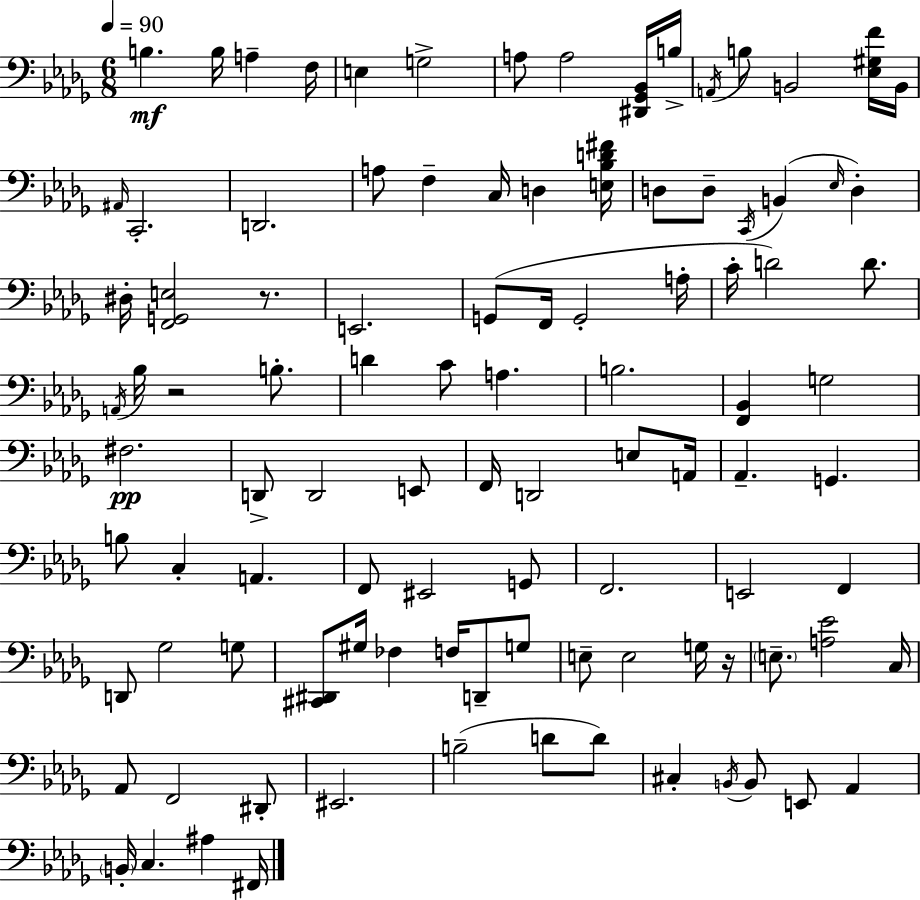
B3/q. B3/s A3/q F3/s E3/q G3/h A3/e A3/h [D#2,Gb2,Bb2]/s B3/s {A2/s} B3/e B2/h [Eb3,G#3,F4]/s B2/s {A#2/s} C2/h. D2/h. A3/e F3/q C3/s D3/q [E3,Bb3,D4,F#4]/s D3/e D3/e {C2/s} B2/q {Eb3/s} D3/q D#3/s [F2,G2,E3]/h R/e. E2/h. G2/e F2/s G2/h A3/s C4/s D4/h D4/e. {A2/s} Bb3/s R/h B3/e. D4/q C4/e A3/q. B3/h. [F2,Bb2]/q G3/h F#3/h. D2/e D2/h E2/e F2/s D2/h E3/e A2/s Ab2/q. G2/q. B3/e C3/q A2/q. F2/e E#2/h G2/e F2/h. E2/h F2/q D2/e Gb3/h G3/e [C#2,D#2]/e G#3/s Fb3/q F3/s D2/e G3/e E3/e E3/h G3/s R/s E3/e. [A3,Eb4]/h C3/s Ab2/e F2/h D#2/e E#2/h. B3/h D4/e D4/e C#3/q {B2/s} B2/e E2/e Ab2/q B2/s C3/q. A#3/q F#2/s